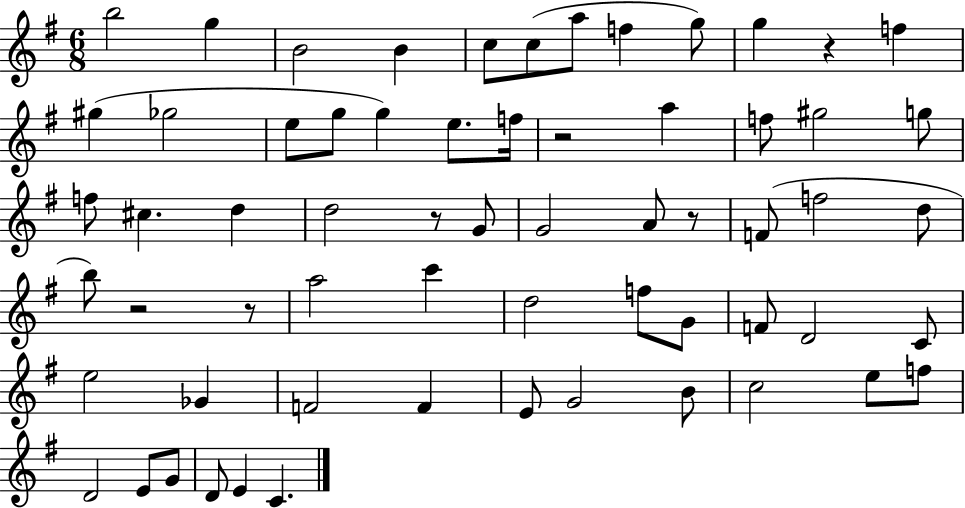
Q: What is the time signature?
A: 6/8